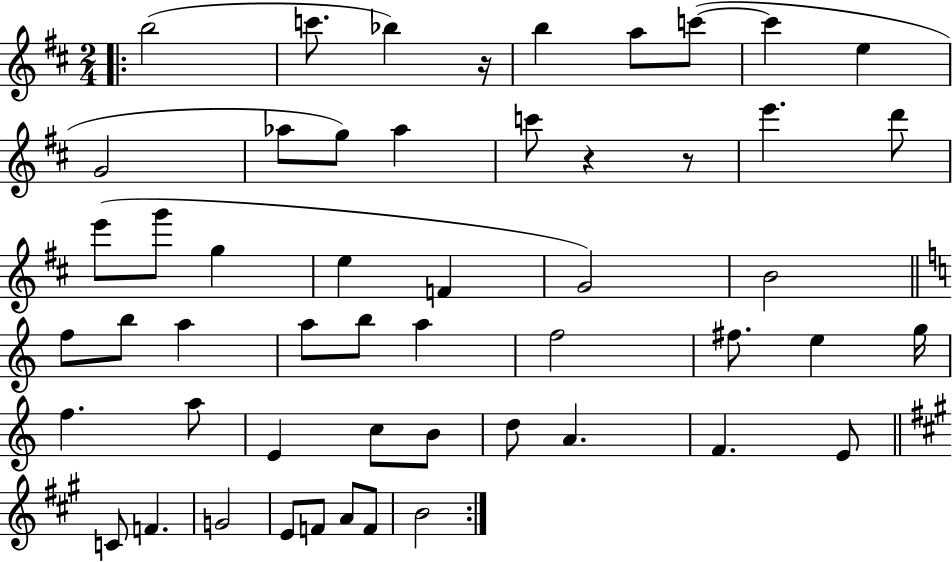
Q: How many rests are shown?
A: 3